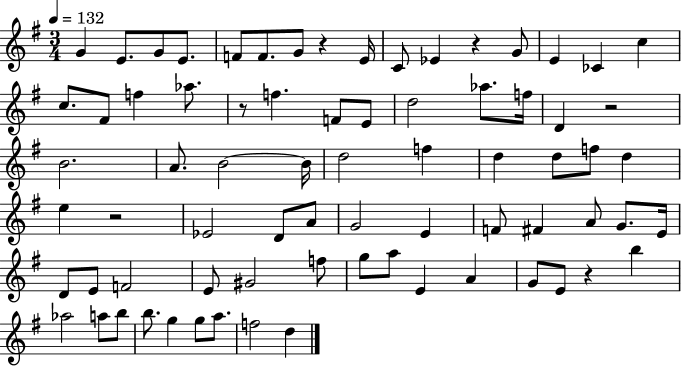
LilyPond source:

{
  \clef treble
  \numericTimeSignature
  \time 3/4
  \key g \major
  \tempo 4 = 132
  g'4 e'8. g'8 e'8. | f'8 f'8. g'8 r4 e'16 | c'8 ees'4 r4 g'8 | e'4 ces'4 c''4 | \break c''8. fis'8 f''4 aes''8. | r8 f''4. f'8 e'8 | d''2 aes''8. f''16 | d'4 r2 | \break b'2. | a'8. b'2~ b'16 | d''2 f''4 | d''4 d''8 f''8 d''4 | \break e''4 r2 | ees'2 d'8 a'8 | g'2 e'4 | f'8 fis'4 a'8 g'8. e'16 | \break d'8 e'8 f'2 | e'8 gis'2 f''8 | g''8 a''8 e'4 a'4 | g'8 e'8 r4 b''4 | \break aes''2 a''8 b''8 | b''8. g''4 g''8 a''8. | f''2 d''4 | \bar "|."
}